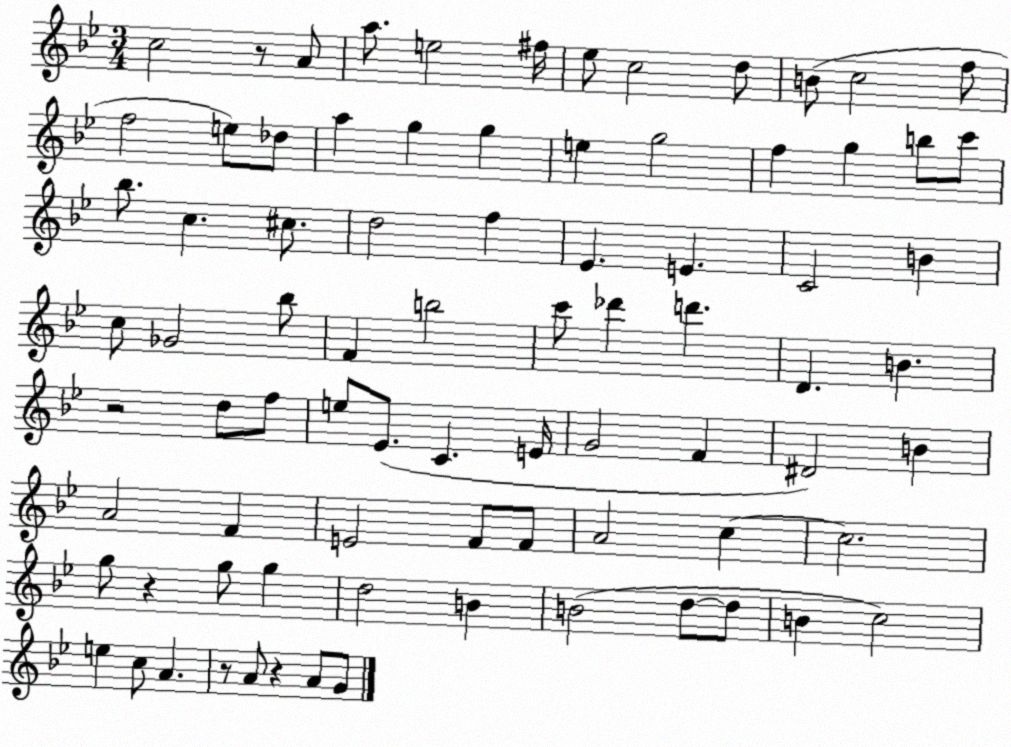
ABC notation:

X:1
T:
M:3/4
L:1/8
K:Bb
c4 z A | a3/2 =e4 ^f/2 | e c4 d | (=B c4 f |
f4 =e) _d | a2 g2 g2 | =e2 g4 | f2 g2 =b c' |
b3/2 c3 ^c3/2 | d4 f2 | E3 =E3 | C4 =B2 |
c _G4 b | F2 =b4 | c' _d'2 =d'3 | D3 =B3 |
z4 d f | =e (_E3/2 C3 =E/2 | G4 F2 | ^D4) =B2 |
A4 F2 | =E4 F F | A4 c2- | c6 |
g z2 g g2 | d4 =B2 | (=B4 d- d | =B2 c4) |
=e2 c A3 | z A z2 A G |]